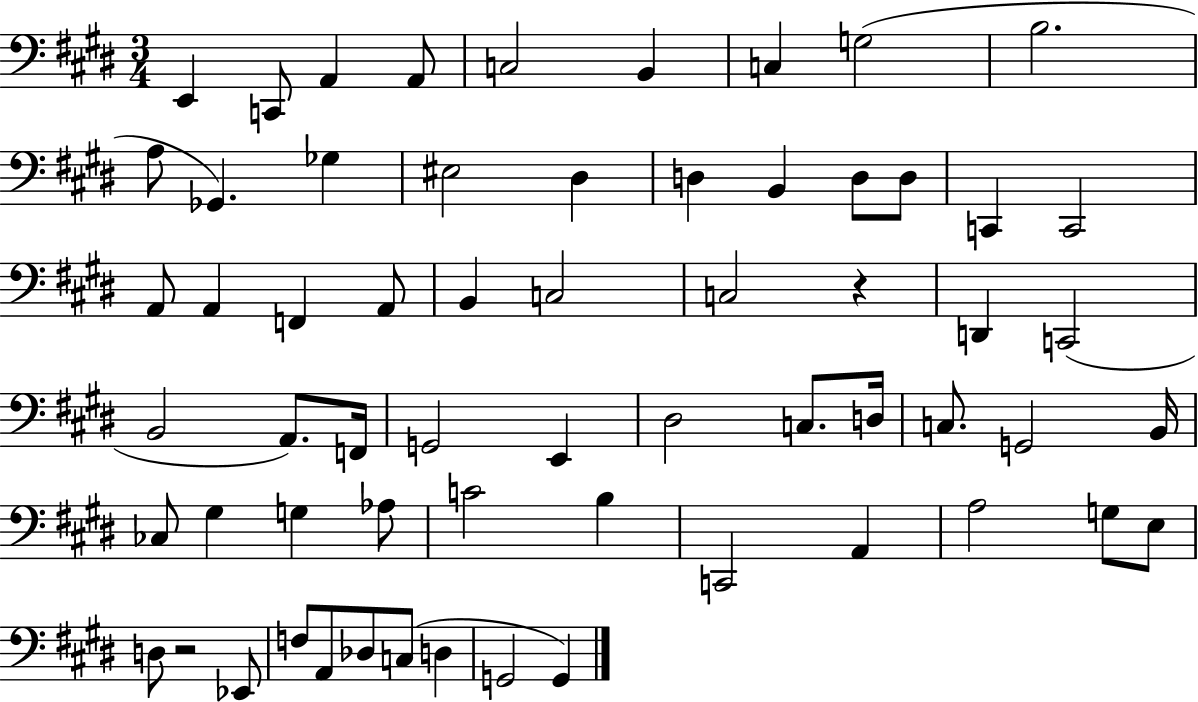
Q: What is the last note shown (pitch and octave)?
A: G2